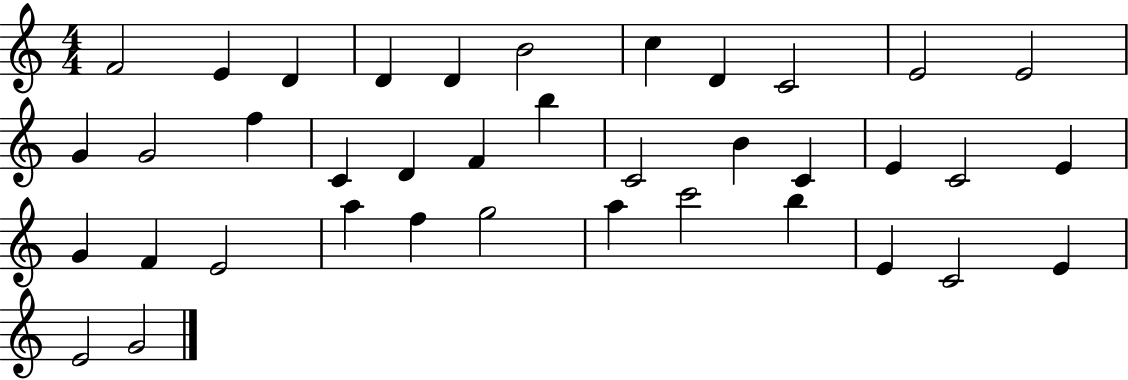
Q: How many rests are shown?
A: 0